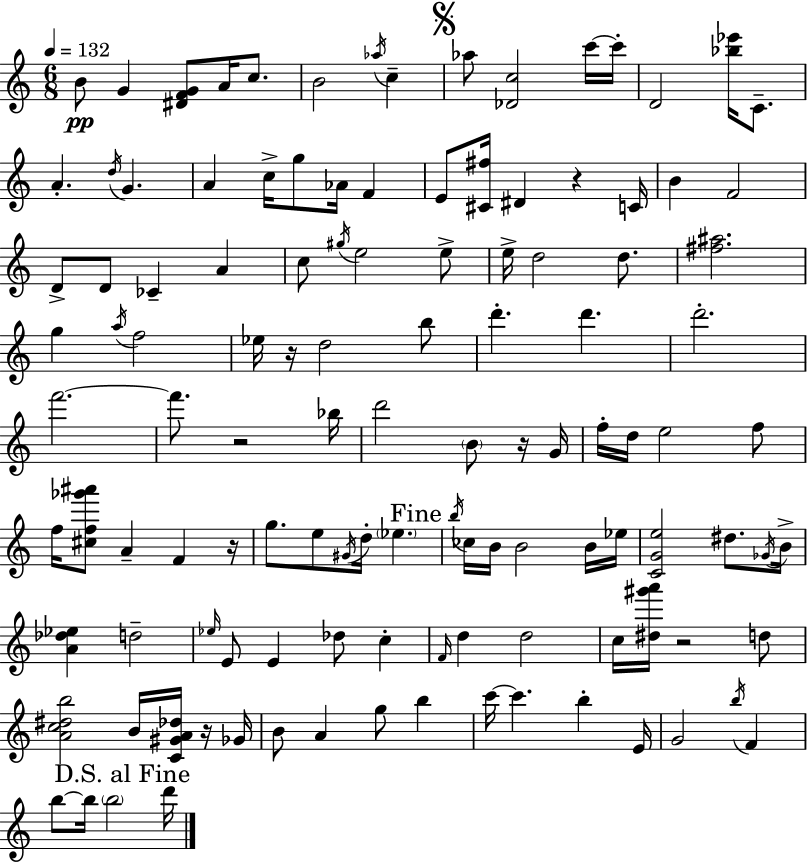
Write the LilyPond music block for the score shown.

{
  \clef treble
  \numericTimeSignature
  \time 6/8
  \key a \minor
  \tempo 4 = 132
  b'8\pp g'4 <dis' f' g'>8 a'16 c''8. | b'2 \acciaccatura { aes''16 } c''4-- | \mark \markup { \musicglyph "scripts.segno" } aes''8 <des' c''>2 c'''16~ c'''16-. | d'2 <bes'' ees'''>16 c'8.-- | \break a'4.-. \acciaccatura { d''16 } g'4. | a'4 c''16-> g''8 aes'16 f'4 | e'8 <cis' fis''>16 dis'4 r4 c'16 | b'4 f'2 | \break d'8-> d'8 ces'4-- a'4 | c''8 \acciaccatura { gis''16 } e''2 e''8-> | e''16-> d''2 d''8. | <fis'' ais''>2. | \break g''4 \acciaccatura { a''16 } f''2 | ees''16 r16 d''2 b''8 | d'''4.-. d'''4. | d'''2.-. | \break f'''2.~ | f'''8. r2 bes''16 | d'''2 \parenthesize b'8 r16 g'16 | f''16-. d''16 e''2 f''8 | \break f''16 <cis'' f'' ges''' ais'''>8 a'4-- f'4 r16 | g''8. e''8 \acciaccatura { gis'16 } d''16-. \parenthesize ees''4. | \once \override Score.RehearsalMark.break-visibility = #begin-of-line-invisible \once \override Score.RehearsalMark.self-alignment-X = #RIGHT \mark "Fine" \acciaccatura { b''16 } ces''16 b'16 b'2 b'16 ees''16 | <c' g' e''>2 dis''8. \acciaccatura { ges'16 } b'16-> | \break <a' des'' ees''>4 d''2-- | \grace { ees''16 } e'8 e'4 des''8 c''4-. | \grace { f'16 } d''4 d''2 | c''16 <dis'' gis''' a'''>16 r2 d''8 | \break <a' c'' dis'' b''>2 b'16 <c' gis' a' des''>16 r16 ges'16 | b'8 a'4 g''8 b''4 | c'''16~ c'''4. b''4-. e'16 | g'2 \acciaccatura { b''16 } f'4 | \break b''8~ b''16 \parenthesize b''2 d'''16 | \once \override Score.RehearsalMark.break-visibility = #begin-of-line-invisible \once \override Score.RehearsalMark.self-alignment-X = #RIGHT \mark "D.S. al Fine" \bar "|."
}